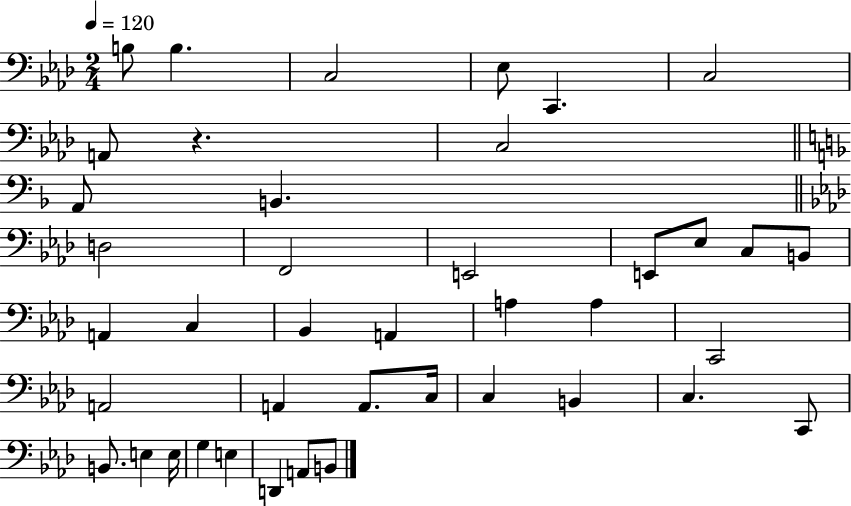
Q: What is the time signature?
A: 2/4